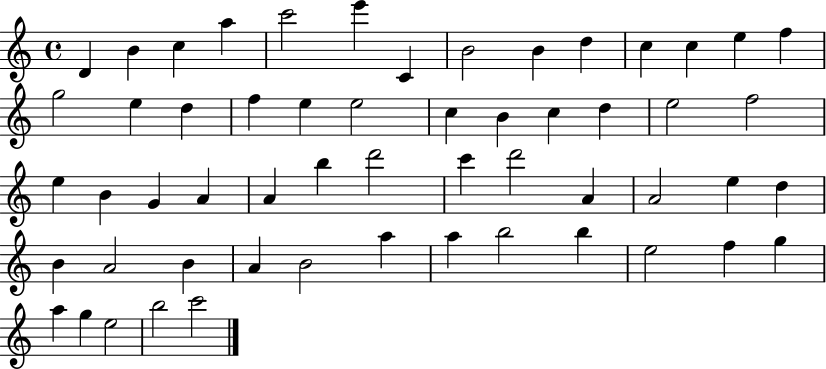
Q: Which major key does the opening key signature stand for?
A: C major